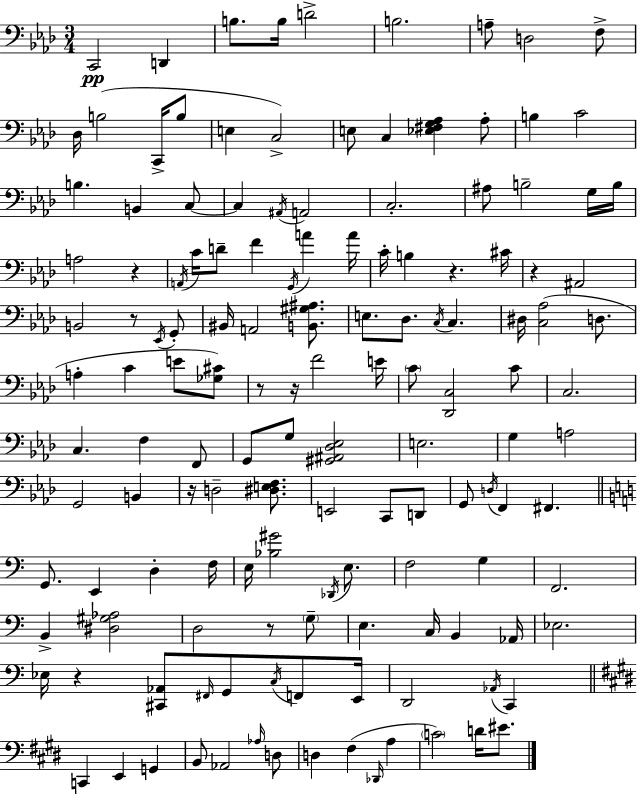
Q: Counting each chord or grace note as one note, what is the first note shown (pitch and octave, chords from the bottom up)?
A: C2